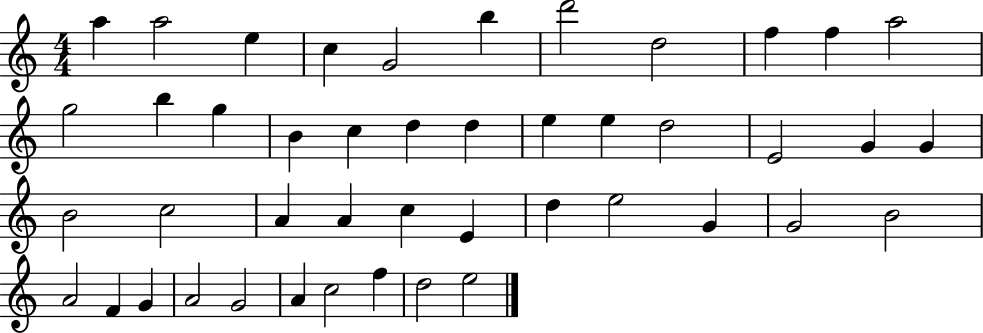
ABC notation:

X:1
T:
M:4/4
L:1/8
K:C
a2 a4 e2 | c2 G4 b2 | d'4 d4 | f2 f2 a4 |
g4 b2 g2 | B2 c2 d2 d2 | e2 e2 d4 | E4 G2 G2 |
B4 c4 | A2 A2 c2 E2 | d2 e4 G2 | G4 B4 |
A4 F2 G2 | A4 G4 | A2 c4 f2 | d4 e4 |]